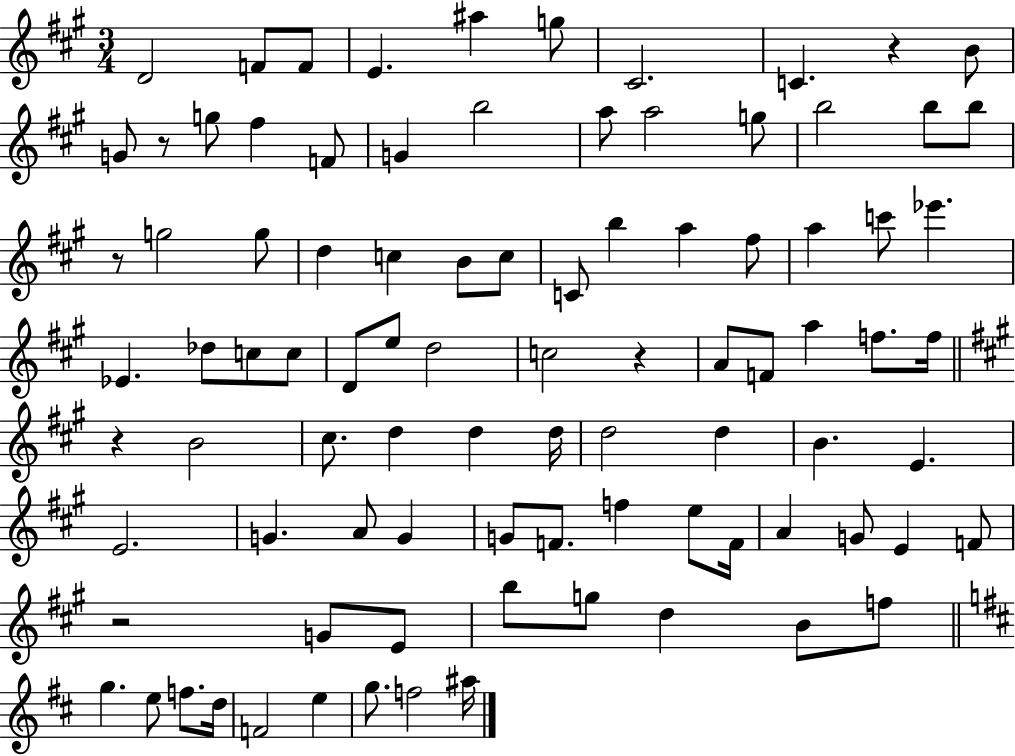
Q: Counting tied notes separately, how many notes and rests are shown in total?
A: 91